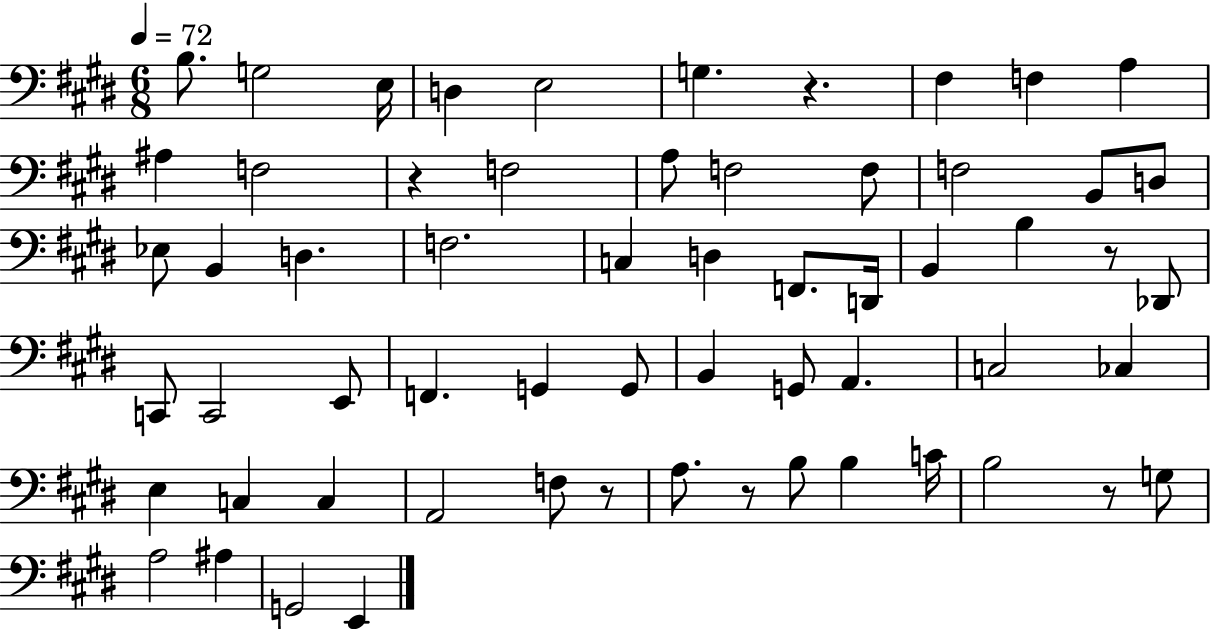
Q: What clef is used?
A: bass